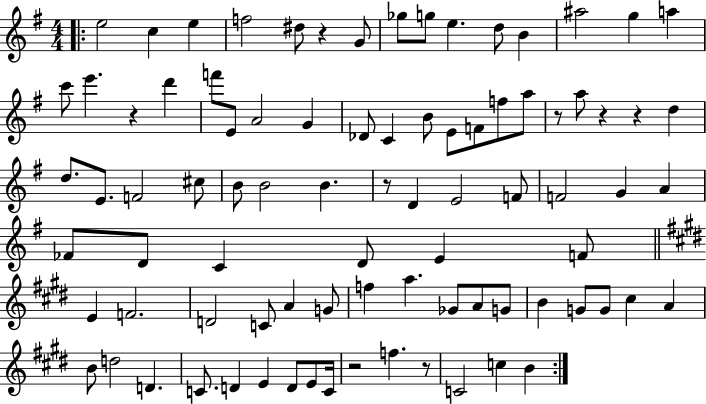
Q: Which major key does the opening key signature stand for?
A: G major